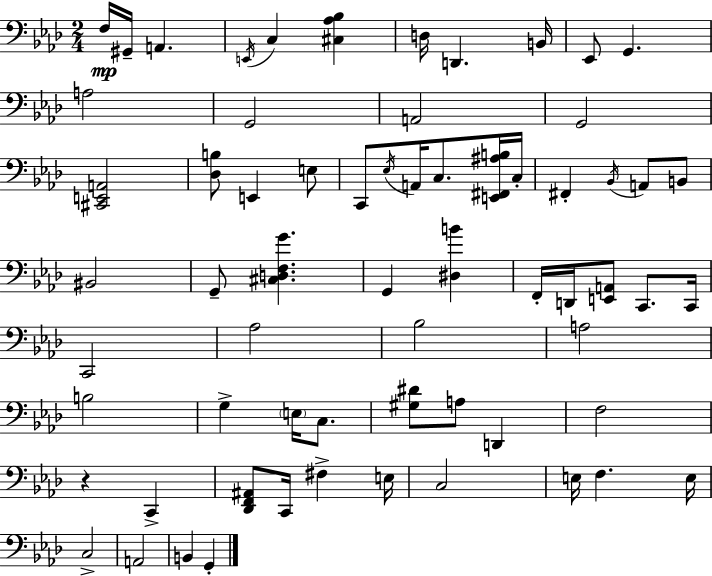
F3/s G#2/s A2/q. {E2/s} C3/q [C#3,Ab3,Bb3]/q D3/s D2/q. B2/s Eb2/e G2/q. A3/h G2/h A2/h G2/h [C#2,E2,A2]/h [Db3,B3]/e E2/q E3/e C2/e {Eb3/s} A2/s C3/e. [E2,F#2,A#3,B3]/s C3/s F#2/q {Bb2/s} A2/e B2/e B#2/h G2/e [C#3,D3,F3,G4]/q. G2/q [D#3,B4]/q F2/s D2/s [E2,A2]/e C2/e. C2/s C2/h Ab3/h Bb3/h A3/h B3/h G3/q E3/s C3/e. [G#3,D#4]/e A3/e D2/q F3/h R/q C2/q [Db2,F2,A#2]/e C2/s F#3/q E3/s C3/h E3/s F3/q. E3/s C3/h A2/h B2/q G2/q